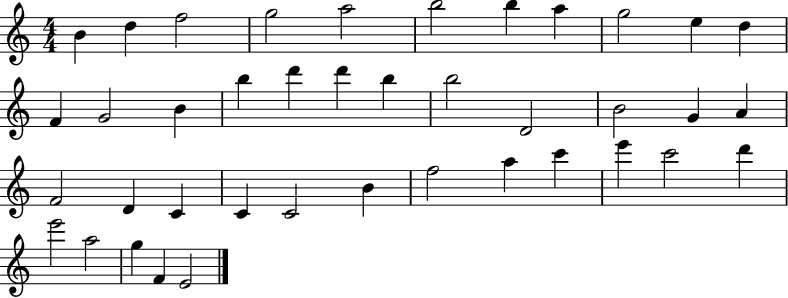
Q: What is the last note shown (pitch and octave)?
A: E4